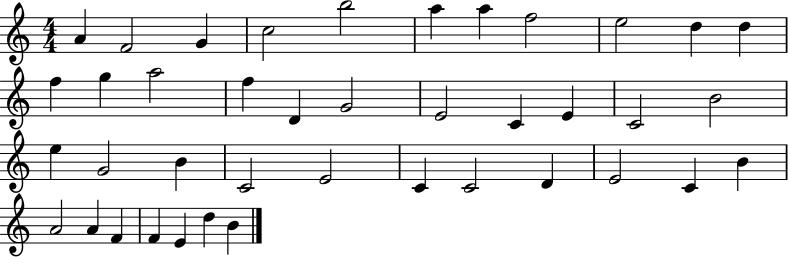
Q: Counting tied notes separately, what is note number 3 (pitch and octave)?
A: G4